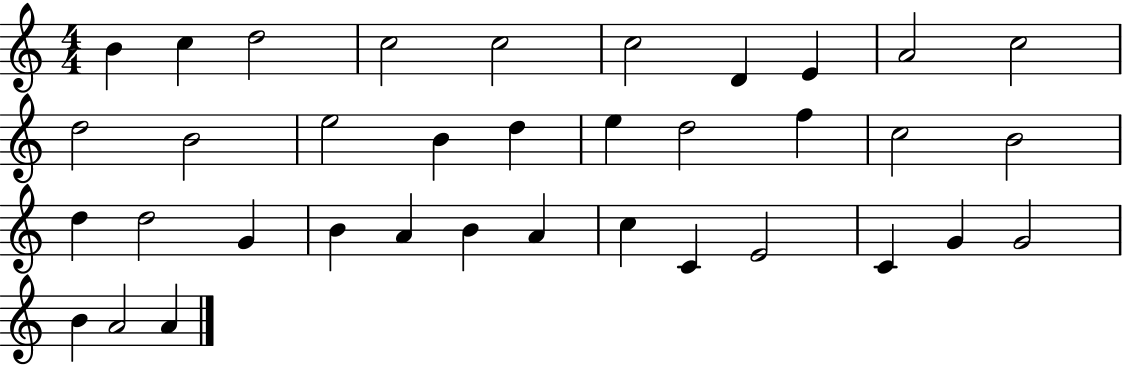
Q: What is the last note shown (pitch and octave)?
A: A4